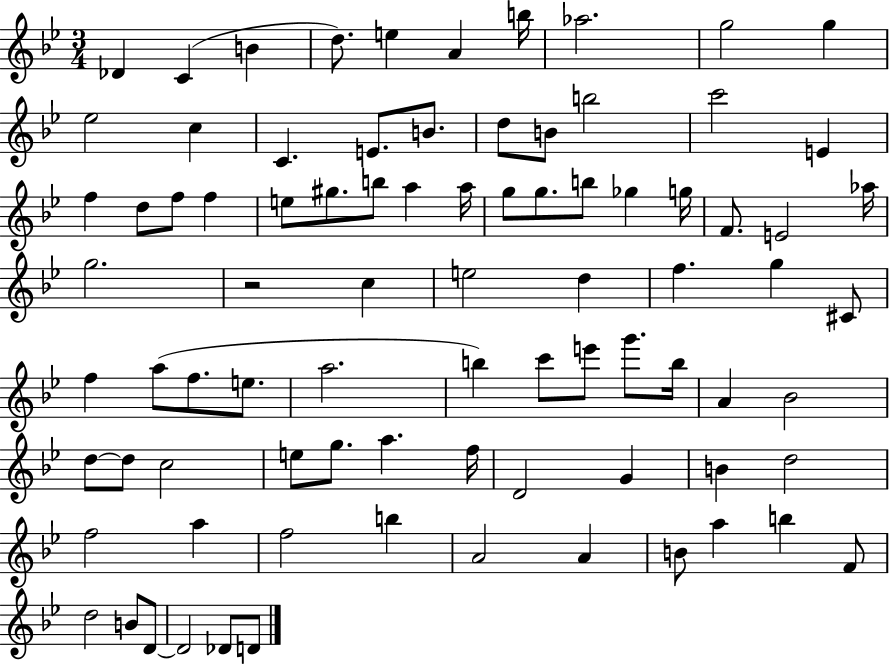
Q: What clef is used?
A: treble